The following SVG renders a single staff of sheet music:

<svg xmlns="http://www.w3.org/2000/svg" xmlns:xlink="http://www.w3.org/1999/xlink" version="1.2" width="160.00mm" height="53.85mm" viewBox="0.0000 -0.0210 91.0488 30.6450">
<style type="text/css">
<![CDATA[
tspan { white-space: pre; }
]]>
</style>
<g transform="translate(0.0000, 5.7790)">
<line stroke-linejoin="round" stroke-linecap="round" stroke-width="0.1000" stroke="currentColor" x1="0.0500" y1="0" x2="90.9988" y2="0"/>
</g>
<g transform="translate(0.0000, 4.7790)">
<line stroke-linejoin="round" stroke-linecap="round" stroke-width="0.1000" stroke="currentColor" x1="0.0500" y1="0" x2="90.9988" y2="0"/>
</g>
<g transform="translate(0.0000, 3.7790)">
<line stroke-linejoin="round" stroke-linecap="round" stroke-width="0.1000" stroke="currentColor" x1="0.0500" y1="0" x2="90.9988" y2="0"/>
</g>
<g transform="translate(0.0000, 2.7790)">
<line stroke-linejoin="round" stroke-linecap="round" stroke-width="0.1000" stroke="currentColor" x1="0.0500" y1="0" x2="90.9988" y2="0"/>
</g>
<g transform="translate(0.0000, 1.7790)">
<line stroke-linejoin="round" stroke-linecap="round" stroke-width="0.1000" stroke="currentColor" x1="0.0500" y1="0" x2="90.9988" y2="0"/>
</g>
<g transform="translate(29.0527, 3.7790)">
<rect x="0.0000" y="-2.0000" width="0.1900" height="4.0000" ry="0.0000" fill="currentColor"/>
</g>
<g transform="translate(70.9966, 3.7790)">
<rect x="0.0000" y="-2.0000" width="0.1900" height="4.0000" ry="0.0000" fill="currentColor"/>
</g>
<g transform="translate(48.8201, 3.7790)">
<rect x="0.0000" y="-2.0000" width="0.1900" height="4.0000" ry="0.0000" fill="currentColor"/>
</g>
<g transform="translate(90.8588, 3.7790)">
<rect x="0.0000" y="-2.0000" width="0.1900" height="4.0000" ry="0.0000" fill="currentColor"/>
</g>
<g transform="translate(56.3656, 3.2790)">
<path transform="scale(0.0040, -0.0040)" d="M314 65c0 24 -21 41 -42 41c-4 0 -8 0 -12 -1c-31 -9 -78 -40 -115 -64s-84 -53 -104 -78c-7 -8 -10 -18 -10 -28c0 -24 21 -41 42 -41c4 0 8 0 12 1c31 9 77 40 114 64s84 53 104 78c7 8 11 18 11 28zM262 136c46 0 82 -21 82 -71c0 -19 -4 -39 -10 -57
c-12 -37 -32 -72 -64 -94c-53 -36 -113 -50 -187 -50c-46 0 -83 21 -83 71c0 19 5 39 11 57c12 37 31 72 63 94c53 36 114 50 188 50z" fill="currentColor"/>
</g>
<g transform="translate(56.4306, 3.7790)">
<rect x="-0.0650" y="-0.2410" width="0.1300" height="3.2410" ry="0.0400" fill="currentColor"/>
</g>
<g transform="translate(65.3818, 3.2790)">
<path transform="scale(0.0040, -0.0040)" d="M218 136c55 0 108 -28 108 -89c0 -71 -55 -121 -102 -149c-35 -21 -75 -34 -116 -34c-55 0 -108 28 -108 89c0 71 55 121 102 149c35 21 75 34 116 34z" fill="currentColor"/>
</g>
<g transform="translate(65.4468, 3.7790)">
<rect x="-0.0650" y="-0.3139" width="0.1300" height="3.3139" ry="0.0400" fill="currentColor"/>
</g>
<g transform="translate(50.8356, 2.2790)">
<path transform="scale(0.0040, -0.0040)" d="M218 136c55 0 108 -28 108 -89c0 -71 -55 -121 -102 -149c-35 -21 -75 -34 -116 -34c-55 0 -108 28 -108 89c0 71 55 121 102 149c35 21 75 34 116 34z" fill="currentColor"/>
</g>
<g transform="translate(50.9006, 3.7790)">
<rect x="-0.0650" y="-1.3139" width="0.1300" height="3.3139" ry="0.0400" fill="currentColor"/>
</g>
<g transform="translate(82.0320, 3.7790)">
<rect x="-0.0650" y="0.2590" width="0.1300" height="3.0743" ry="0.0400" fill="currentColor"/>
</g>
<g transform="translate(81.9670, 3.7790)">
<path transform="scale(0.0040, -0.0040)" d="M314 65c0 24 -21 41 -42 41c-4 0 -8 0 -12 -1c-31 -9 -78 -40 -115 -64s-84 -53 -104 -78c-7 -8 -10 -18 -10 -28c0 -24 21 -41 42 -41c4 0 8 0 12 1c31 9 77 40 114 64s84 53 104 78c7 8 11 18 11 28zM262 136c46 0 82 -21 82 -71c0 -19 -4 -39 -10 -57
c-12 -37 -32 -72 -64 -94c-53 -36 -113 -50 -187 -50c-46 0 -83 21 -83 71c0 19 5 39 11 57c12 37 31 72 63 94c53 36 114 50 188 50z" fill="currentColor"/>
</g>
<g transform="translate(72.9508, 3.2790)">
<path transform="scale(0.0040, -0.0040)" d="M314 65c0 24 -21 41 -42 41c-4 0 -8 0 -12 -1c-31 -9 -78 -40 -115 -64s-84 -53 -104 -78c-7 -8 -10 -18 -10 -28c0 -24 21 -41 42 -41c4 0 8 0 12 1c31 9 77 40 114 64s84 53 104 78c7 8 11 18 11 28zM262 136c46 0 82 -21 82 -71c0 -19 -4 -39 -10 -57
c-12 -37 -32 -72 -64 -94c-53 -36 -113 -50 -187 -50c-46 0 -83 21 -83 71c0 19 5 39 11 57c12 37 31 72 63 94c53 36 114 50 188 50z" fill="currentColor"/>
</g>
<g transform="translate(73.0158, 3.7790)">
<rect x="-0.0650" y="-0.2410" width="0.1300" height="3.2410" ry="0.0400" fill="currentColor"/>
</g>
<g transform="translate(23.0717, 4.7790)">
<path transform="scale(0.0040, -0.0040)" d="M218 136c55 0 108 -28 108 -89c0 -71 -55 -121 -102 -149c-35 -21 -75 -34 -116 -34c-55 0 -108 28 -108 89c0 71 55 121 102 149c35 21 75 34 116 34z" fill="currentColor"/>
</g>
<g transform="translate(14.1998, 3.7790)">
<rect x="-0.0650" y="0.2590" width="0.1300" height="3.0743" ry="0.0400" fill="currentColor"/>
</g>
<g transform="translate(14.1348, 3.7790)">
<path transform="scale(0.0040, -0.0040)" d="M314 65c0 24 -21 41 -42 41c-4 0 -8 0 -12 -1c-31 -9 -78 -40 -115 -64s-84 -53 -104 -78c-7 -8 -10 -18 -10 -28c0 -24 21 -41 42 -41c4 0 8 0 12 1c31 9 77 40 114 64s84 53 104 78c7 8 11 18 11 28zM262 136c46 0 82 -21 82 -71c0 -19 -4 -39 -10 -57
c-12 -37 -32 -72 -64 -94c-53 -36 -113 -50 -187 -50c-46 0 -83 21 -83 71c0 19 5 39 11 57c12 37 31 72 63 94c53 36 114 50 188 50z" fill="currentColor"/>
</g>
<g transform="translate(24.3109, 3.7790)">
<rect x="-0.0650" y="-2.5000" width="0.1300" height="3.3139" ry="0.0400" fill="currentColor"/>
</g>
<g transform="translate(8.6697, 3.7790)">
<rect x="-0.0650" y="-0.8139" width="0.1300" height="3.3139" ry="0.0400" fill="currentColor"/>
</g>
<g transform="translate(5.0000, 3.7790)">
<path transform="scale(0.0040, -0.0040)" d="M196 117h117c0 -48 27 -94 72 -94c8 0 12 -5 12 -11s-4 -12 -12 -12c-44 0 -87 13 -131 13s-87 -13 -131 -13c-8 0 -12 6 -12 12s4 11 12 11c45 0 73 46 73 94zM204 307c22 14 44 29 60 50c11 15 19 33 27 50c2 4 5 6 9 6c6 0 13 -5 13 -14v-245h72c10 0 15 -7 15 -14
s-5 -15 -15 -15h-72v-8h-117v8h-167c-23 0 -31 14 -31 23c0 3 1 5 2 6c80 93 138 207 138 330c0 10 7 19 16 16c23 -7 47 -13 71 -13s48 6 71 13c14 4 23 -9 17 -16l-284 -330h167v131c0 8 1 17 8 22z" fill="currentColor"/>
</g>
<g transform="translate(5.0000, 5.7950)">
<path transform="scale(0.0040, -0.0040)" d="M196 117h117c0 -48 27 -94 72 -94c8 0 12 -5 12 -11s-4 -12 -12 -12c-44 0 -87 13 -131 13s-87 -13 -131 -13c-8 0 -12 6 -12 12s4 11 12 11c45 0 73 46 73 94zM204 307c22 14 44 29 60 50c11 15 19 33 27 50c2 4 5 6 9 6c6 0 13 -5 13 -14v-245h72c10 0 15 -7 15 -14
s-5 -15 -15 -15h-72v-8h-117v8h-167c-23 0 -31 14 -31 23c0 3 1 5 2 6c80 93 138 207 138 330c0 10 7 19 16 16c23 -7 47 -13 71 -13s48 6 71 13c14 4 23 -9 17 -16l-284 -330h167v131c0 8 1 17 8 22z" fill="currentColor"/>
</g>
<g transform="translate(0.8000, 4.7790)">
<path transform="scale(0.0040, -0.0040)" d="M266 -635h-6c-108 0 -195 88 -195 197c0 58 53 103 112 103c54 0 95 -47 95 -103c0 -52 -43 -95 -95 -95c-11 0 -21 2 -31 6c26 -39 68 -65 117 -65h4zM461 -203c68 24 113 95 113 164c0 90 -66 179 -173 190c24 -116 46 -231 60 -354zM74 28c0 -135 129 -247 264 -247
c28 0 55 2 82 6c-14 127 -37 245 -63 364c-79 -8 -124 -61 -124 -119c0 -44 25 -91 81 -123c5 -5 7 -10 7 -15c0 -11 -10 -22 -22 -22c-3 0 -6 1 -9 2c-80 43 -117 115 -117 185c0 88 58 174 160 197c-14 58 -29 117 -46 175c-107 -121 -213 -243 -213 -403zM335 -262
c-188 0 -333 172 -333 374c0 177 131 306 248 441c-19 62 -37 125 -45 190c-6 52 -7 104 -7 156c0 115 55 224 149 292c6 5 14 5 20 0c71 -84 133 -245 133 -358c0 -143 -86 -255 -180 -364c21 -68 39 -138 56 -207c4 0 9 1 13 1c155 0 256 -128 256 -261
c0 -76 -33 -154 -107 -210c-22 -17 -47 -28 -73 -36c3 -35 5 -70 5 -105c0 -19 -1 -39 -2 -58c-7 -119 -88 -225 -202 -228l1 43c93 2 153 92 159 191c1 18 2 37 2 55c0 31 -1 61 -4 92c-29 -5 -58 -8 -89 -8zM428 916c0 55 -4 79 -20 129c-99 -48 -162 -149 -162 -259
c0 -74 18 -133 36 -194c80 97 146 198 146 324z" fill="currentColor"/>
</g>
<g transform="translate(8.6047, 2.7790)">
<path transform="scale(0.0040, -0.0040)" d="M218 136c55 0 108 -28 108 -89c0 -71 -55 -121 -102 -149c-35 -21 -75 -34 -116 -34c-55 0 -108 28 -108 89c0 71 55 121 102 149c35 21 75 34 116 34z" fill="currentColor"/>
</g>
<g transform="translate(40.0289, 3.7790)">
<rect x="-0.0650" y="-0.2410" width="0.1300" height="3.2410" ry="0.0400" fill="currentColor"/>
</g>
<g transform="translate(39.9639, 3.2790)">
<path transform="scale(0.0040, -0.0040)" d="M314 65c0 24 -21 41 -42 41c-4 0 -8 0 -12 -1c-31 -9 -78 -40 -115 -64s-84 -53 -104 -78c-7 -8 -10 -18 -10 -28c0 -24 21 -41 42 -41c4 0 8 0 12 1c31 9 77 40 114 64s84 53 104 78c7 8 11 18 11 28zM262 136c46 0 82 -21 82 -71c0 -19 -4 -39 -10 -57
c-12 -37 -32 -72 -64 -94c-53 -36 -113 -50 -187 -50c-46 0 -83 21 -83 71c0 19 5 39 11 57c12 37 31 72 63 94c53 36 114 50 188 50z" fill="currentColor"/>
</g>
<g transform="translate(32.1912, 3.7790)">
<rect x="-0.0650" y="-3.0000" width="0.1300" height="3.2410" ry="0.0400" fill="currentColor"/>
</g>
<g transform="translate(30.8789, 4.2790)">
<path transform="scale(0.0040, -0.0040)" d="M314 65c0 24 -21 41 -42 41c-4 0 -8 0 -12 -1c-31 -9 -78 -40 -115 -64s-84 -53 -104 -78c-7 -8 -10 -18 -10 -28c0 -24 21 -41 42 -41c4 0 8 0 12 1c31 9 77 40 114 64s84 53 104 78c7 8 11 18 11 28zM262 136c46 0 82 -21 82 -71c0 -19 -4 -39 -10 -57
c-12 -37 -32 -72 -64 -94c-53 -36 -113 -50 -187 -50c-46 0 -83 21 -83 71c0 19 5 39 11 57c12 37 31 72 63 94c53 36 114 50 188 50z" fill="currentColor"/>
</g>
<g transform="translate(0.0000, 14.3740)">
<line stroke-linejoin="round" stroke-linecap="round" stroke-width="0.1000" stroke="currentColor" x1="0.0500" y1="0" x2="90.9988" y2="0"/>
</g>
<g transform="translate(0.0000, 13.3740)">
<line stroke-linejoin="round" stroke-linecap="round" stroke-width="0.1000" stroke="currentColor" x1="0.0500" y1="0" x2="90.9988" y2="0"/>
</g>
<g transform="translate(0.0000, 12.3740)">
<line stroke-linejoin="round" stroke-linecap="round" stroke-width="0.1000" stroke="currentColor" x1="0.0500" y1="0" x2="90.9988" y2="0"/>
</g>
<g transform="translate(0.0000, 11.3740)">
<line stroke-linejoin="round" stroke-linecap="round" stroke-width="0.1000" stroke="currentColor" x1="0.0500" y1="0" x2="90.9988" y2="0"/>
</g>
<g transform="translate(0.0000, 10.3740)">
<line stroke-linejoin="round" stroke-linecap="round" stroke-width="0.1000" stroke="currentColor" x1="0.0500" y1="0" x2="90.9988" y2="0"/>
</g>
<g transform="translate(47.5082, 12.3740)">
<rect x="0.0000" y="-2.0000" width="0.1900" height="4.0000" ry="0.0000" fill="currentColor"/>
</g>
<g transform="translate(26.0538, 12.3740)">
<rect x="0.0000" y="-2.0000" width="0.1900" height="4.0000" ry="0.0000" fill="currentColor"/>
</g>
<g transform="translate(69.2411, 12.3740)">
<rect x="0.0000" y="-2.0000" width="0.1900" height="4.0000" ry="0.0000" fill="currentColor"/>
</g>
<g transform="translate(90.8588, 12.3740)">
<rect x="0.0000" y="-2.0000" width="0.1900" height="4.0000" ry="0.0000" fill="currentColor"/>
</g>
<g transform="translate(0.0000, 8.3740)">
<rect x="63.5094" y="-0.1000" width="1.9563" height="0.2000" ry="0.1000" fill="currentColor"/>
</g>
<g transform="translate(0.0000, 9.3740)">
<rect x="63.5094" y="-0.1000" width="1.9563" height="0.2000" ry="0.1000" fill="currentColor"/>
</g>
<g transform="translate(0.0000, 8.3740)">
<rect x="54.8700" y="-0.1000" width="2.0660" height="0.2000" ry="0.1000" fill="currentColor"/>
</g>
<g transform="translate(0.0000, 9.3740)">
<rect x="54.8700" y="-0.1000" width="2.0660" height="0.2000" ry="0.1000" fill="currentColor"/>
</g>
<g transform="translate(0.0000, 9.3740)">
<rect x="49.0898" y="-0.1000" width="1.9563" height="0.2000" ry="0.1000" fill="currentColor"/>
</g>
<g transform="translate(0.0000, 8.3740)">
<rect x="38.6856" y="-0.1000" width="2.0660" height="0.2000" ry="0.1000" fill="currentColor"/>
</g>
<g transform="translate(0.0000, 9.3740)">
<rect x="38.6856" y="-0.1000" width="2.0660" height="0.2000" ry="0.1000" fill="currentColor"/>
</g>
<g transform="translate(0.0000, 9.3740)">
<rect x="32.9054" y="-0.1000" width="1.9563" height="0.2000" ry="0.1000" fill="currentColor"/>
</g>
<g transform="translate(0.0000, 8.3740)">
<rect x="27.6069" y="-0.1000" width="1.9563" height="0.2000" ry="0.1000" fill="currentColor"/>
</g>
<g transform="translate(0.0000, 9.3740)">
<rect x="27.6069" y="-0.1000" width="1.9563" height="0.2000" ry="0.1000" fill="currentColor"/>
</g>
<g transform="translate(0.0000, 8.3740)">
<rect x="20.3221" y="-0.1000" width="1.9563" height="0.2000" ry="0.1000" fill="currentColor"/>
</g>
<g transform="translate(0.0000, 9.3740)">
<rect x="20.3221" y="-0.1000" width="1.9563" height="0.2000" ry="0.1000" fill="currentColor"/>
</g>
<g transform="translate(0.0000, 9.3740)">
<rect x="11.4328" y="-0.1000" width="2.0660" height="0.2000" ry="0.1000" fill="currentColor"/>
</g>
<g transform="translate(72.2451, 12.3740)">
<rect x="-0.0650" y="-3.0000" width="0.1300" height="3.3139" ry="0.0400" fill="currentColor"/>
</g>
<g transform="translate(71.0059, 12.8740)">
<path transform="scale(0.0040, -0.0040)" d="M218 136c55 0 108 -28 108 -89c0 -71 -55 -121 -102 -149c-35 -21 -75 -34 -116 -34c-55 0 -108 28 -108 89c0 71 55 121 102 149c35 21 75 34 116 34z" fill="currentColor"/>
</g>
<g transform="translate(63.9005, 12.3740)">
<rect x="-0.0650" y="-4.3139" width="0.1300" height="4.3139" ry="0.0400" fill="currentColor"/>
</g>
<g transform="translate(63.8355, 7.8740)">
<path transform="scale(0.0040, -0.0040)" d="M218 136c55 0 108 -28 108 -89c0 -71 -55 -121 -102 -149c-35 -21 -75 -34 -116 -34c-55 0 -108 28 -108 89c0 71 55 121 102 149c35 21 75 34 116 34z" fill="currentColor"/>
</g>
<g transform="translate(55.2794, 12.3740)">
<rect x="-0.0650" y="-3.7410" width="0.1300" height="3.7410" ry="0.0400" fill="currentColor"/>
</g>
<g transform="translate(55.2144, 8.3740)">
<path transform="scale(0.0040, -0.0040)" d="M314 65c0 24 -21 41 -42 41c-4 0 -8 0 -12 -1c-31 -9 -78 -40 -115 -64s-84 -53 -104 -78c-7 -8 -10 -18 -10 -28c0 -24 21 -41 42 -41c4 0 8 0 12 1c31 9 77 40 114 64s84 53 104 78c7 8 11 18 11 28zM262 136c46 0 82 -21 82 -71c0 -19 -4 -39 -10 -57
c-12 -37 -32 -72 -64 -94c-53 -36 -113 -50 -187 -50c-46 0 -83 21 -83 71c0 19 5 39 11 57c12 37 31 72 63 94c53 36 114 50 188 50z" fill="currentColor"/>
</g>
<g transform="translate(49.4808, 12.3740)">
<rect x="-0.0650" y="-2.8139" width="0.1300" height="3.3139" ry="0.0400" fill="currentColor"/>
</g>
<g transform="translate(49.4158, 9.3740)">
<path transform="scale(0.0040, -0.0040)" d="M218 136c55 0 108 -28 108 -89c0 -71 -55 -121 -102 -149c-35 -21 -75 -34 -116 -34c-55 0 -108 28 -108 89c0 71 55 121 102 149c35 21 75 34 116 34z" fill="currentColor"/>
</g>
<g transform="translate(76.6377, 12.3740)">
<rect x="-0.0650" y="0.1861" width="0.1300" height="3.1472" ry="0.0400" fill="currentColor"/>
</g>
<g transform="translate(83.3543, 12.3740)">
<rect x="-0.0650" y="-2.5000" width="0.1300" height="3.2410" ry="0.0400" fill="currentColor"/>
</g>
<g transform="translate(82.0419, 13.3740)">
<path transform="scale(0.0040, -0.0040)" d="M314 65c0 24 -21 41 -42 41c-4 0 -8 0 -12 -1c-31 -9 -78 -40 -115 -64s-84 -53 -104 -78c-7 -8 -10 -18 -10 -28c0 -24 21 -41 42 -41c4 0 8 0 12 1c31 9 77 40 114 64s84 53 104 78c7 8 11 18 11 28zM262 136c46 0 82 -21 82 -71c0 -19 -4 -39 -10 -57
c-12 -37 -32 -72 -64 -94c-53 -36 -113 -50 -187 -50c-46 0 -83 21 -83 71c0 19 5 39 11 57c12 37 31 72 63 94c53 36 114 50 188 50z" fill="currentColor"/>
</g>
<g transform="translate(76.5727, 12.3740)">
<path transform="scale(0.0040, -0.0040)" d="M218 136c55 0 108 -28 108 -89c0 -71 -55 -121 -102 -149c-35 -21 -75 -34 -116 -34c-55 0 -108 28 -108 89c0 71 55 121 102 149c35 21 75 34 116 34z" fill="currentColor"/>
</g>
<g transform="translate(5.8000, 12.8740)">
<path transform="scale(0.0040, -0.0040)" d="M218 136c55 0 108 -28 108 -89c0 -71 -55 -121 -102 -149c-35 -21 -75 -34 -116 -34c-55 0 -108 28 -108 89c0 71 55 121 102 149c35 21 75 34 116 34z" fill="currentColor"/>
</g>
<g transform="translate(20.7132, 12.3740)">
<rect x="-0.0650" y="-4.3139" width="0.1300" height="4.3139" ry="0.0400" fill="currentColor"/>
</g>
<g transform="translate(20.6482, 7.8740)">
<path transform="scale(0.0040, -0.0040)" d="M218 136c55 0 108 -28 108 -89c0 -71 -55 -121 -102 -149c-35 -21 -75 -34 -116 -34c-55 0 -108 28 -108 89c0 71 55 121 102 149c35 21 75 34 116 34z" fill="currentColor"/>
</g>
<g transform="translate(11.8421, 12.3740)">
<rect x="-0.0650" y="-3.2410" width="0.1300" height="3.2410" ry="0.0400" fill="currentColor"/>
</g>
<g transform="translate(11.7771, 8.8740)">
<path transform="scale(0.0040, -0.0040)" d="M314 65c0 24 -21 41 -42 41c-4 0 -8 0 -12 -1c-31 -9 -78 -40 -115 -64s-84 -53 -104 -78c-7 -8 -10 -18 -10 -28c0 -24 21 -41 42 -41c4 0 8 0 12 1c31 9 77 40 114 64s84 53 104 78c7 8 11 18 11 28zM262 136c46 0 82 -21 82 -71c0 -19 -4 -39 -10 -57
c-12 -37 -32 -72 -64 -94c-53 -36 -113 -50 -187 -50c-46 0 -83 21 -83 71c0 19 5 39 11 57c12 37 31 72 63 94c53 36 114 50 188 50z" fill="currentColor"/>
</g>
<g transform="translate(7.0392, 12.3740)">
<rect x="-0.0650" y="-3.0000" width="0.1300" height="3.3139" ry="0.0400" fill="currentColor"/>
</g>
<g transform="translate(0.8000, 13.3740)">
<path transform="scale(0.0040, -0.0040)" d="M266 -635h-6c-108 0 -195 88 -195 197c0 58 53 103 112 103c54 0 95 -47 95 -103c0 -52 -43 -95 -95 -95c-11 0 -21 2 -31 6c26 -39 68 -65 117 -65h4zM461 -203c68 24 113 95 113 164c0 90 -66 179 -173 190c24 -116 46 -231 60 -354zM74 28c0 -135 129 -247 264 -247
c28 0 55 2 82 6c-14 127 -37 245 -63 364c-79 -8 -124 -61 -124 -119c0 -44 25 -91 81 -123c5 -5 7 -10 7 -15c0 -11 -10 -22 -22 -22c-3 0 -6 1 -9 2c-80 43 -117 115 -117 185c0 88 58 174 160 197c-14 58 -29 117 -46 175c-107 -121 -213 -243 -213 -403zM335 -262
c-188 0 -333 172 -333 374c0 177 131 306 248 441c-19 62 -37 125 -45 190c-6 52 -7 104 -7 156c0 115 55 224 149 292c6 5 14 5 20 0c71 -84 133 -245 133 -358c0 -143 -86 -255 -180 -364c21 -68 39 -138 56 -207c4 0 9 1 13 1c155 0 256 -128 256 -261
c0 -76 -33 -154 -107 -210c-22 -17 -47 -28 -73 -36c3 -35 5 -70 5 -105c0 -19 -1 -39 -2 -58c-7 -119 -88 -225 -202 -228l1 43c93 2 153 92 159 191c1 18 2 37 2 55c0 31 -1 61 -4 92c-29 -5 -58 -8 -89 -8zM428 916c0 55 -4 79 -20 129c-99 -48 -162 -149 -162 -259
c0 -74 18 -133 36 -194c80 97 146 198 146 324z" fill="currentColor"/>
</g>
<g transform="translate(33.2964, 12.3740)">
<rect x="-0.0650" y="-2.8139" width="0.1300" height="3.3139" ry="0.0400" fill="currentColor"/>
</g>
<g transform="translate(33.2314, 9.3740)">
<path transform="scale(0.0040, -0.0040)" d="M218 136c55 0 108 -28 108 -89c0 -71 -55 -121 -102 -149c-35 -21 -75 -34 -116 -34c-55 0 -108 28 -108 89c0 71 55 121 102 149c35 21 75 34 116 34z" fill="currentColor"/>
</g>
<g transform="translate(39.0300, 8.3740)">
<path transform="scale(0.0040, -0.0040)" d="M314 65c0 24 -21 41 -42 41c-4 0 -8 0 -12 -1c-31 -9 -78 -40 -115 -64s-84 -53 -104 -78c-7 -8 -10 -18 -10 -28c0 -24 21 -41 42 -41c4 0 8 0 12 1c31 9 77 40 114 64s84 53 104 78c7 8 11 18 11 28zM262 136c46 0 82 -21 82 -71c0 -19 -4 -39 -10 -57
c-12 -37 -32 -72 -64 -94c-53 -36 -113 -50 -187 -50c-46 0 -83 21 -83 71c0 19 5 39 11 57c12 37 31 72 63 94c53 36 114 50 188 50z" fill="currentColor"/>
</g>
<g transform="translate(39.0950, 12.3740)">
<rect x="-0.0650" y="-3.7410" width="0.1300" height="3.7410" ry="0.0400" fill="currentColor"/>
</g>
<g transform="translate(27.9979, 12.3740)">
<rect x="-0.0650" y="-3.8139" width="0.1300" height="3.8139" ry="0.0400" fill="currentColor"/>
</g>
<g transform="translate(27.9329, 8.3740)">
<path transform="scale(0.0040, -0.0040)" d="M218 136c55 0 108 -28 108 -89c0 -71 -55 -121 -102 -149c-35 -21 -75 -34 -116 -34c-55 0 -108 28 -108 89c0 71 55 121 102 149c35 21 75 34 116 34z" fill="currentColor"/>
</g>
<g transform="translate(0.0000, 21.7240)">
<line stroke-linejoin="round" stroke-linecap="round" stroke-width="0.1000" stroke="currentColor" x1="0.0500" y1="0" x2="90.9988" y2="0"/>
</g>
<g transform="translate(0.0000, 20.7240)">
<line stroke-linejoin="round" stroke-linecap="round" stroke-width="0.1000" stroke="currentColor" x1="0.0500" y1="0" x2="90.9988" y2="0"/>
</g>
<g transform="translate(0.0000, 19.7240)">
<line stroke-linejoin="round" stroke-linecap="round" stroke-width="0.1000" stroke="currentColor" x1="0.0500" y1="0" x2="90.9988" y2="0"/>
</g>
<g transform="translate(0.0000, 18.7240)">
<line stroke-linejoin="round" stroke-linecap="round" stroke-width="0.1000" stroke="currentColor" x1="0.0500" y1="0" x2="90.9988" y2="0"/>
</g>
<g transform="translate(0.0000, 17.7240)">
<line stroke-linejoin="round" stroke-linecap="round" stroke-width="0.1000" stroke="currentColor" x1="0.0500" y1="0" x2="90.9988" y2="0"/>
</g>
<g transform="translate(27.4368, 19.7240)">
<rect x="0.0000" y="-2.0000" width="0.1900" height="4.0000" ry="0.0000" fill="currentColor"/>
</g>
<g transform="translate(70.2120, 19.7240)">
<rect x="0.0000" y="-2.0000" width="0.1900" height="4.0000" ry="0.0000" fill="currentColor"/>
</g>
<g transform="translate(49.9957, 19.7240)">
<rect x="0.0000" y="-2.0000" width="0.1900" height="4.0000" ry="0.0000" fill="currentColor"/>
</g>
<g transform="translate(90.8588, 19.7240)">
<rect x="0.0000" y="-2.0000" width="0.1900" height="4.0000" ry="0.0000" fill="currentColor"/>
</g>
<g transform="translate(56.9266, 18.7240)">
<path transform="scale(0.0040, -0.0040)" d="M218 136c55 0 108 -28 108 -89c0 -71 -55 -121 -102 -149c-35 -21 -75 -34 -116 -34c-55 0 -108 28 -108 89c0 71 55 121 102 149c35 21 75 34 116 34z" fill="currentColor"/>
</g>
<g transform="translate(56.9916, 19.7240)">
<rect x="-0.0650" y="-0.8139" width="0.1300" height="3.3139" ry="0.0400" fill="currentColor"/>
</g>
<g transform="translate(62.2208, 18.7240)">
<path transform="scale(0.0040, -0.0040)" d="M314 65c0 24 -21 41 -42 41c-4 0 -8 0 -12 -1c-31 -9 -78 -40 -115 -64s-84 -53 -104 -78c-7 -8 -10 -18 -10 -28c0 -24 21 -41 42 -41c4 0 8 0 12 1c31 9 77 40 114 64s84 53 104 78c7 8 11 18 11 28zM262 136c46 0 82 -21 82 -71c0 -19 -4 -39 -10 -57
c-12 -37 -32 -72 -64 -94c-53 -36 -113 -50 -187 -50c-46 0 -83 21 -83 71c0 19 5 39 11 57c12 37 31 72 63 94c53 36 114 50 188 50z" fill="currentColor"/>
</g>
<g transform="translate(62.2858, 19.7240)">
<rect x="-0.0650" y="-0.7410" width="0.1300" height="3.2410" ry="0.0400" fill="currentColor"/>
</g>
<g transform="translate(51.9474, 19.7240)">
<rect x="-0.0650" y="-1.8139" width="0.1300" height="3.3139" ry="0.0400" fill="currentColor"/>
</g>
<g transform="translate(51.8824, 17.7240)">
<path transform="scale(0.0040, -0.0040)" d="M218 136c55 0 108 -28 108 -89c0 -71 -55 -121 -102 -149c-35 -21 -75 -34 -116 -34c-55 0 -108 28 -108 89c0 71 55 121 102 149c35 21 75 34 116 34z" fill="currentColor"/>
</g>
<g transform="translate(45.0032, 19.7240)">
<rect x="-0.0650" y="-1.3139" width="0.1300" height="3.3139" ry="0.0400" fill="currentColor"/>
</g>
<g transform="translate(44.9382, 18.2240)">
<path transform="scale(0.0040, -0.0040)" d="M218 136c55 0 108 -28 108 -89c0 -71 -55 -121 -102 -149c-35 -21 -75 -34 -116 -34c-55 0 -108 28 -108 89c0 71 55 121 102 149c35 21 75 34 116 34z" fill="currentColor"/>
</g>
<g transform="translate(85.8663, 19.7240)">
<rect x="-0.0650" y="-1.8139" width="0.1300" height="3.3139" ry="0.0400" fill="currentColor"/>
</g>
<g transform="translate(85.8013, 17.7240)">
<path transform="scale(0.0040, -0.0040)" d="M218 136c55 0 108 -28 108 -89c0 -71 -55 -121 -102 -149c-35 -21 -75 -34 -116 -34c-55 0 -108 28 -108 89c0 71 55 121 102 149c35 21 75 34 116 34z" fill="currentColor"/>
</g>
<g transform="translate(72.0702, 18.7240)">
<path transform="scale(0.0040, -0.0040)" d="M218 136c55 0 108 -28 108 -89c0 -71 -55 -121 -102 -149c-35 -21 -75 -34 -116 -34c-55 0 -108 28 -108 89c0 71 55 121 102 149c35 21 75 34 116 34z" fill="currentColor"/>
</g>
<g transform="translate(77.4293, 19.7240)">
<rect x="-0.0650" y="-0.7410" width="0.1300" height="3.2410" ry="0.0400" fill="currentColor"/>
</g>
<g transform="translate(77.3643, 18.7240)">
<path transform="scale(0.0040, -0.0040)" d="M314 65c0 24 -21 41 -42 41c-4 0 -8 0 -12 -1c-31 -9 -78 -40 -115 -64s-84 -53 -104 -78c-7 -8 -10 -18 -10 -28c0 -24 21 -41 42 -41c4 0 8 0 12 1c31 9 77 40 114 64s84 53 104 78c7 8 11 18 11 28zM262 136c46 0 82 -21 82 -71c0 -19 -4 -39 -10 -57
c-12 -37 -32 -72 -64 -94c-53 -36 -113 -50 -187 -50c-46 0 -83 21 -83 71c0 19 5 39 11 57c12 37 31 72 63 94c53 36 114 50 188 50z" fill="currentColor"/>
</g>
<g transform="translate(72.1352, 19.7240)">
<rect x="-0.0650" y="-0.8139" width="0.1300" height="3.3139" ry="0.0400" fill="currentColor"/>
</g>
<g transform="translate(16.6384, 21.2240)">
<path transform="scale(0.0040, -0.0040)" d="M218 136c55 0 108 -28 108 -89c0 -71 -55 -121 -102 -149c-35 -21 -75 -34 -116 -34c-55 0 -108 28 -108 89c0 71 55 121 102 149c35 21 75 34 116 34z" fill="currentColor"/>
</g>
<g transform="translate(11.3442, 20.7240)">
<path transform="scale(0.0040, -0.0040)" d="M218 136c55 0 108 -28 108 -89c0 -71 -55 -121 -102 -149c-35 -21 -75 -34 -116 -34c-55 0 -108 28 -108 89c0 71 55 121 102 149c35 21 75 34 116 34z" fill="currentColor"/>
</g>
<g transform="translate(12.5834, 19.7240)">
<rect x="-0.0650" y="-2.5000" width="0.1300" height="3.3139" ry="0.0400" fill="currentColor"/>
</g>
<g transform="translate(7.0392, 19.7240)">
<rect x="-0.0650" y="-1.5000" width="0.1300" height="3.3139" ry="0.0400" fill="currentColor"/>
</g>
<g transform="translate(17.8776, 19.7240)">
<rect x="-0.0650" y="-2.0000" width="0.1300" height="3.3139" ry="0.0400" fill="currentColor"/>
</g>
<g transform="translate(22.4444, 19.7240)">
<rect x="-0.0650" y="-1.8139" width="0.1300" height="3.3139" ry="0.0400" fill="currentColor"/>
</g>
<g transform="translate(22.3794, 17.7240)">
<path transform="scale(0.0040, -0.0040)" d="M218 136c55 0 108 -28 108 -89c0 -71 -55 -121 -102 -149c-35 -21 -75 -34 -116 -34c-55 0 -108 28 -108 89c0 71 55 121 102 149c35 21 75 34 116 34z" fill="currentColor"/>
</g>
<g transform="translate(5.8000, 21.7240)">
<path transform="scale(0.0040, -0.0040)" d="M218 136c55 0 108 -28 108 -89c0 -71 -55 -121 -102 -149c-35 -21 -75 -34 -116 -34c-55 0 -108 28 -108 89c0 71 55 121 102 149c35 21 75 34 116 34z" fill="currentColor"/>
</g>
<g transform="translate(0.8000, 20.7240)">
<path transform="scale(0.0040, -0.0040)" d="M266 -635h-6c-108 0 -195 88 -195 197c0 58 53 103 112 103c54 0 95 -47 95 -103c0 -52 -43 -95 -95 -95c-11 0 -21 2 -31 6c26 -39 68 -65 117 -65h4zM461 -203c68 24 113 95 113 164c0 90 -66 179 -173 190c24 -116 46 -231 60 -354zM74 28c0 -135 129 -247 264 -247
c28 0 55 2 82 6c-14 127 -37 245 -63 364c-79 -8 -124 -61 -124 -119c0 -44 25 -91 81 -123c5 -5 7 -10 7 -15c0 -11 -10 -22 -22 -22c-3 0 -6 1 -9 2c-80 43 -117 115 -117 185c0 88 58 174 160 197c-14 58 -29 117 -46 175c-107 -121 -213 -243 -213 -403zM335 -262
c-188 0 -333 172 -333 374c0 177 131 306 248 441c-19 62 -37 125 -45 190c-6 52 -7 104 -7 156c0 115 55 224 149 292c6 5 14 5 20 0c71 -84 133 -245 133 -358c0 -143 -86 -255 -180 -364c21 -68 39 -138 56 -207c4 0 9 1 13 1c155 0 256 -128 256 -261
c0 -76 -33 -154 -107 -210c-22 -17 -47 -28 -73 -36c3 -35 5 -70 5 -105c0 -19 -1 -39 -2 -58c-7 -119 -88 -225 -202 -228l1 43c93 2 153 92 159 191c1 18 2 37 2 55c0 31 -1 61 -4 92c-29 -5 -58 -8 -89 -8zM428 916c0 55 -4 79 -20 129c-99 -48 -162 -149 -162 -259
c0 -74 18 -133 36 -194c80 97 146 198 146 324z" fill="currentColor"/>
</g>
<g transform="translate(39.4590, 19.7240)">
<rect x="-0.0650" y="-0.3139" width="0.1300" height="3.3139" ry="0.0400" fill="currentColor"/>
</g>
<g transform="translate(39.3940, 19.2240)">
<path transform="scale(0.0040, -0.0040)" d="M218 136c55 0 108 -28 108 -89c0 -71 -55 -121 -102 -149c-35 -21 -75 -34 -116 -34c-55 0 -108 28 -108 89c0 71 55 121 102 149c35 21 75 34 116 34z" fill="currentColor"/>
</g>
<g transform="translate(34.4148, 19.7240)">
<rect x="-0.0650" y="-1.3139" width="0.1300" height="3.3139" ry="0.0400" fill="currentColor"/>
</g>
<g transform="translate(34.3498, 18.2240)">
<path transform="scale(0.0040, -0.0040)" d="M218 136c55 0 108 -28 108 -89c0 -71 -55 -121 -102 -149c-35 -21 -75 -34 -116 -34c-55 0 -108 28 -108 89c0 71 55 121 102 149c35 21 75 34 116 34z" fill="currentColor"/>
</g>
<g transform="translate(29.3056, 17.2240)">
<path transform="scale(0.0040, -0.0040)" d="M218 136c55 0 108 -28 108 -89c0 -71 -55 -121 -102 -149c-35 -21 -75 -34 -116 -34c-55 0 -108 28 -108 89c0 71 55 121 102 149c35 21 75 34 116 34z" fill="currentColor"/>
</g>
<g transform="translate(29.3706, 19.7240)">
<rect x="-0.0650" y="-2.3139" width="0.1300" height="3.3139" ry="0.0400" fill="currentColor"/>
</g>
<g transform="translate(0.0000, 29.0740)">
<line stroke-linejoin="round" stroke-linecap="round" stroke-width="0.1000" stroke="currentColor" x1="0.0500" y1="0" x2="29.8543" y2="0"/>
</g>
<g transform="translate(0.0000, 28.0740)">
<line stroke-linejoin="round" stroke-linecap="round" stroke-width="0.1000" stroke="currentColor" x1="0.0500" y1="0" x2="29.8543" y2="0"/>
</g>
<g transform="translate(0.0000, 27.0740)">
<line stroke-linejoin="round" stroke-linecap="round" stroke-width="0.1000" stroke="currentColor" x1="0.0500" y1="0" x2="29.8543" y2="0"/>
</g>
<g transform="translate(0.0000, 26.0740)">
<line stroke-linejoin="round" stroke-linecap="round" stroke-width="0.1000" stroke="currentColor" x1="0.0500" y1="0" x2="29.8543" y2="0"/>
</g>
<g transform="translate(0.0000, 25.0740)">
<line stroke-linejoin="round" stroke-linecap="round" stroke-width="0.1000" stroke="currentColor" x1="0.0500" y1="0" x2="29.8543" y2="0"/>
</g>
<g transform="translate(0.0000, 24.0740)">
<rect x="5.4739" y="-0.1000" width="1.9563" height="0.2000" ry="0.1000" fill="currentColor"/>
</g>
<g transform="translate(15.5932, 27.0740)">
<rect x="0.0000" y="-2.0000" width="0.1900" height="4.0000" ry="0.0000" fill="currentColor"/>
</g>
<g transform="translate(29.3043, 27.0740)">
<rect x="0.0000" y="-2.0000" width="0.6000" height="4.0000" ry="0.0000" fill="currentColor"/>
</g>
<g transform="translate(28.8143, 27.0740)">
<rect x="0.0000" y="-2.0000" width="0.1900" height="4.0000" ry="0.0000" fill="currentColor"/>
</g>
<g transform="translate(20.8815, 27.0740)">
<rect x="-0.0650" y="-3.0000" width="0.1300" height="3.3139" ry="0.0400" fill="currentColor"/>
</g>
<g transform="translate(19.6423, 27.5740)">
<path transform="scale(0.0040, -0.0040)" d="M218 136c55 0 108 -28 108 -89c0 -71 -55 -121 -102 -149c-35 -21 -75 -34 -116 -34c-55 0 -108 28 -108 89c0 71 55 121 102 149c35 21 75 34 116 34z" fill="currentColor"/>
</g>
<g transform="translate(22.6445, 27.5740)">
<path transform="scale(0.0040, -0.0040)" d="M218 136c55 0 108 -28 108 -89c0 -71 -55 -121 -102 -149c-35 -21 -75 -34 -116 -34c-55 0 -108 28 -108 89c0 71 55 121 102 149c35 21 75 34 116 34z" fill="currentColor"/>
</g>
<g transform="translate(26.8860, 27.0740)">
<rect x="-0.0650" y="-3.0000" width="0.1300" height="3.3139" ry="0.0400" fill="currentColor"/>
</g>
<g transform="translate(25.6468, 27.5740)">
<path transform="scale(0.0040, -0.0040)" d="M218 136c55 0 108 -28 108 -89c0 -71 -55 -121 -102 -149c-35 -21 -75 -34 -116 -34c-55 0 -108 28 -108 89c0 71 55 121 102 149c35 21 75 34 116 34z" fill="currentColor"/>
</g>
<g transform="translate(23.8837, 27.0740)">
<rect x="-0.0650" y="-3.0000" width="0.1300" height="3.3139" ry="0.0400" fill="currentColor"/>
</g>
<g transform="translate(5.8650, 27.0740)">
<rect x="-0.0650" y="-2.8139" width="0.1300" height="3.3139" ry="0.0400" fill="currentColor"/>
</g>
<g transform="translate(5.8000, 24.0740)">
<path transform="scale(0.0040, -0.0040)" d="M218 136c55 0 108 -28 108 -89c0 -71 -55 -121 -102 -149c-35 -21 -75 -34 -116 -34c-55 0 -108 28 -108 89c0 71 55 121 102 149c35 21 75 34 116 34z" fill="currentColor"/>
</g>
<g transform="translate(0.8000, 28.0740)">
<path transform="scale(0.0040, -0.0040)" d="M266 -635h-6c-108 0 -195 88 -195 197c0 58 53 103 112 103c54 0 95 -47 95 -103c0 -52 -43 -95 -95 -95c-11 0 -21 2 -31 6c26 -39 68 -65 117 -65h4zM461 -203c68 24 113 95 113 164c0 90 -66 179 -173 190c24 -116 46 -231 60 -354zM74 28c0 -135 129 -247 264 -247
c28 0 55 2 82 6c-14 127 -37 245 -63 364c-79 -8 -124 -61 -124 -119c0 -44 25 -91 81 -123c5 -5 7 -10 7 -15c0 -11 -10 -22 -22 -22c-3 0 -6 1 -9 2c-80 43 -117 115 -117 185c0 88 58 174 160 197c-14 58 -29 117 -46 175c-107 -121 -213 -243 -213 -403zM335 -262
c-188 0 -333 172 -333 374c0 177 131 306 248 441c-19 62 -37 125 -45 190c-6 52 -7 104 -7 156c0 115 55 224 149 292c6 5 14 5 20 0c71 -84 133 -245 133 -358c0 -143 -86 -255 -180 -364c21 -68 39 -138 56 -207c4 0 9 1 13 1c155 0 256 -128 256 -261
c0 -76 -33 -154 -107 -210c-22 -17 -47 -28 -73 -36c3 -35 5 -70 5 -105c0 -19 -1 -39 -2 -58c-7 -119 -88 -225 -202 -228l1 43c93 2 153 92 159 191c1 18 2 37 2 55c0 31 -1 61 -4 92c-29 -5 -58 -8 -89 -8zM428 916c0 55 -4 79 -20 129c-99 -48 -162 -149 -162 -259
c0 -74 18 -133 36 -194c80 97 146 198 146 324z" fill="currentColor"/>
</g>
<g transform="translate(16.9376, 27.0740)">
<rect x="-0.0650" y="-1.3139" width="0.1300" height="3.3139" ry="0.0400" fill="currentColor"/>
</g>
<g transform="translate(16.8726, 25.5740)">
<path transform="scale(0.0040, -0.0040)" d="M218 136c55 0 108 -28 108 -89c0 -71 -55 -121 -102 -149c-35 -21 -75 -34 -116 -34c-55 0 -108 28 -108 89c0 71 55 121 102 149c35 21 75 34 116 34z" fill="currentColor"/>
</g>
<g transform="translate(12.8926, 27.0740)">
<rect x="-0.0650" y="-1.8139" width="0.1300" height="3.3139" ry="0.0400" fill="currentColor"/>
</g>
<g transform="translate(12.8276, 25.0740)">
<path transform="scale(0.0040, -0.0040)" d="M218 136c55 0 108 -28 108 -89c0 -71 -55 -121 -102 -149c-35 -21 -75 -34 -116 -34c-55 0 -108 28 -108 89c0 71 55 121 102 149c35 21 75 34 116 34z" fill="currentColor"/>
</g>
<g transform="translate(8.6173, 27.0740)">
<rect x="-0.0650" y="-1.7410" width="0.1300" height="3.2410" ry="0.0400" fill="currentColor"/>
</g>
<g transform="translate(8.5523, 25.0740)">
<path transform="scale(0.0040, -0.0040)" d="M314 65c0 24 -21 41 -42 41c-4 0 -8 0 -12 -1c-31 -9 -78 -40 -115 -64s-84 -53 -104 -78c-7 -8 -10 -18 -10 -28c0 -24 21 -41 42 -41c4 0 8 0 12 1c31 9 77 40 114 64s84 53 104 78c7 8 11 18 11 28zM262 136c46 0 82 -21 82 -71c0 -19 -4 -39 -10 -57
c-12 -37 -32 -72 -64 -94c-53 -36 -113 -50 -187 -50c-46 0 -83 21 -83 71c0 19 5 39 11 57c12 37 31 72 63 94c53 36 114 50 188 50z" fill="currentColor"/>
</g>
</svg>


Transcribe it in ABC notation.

X:1
T:
M:4/4
L:1/8
K:C
d2 B4 G2 | A4 c4 | e2 c4 c2 | c4 B4 |
A2 b4 d'2 | c'2 a2 c'4 | a2 c'4 d'2 | A2 B2 G4 |
E2 G2 F2 f2 | g2 e2 c2 e2 | f2 d2 d4 | d2 d4 f2 |
a2 f4 f2 | e2 A2 A2 A2 |]